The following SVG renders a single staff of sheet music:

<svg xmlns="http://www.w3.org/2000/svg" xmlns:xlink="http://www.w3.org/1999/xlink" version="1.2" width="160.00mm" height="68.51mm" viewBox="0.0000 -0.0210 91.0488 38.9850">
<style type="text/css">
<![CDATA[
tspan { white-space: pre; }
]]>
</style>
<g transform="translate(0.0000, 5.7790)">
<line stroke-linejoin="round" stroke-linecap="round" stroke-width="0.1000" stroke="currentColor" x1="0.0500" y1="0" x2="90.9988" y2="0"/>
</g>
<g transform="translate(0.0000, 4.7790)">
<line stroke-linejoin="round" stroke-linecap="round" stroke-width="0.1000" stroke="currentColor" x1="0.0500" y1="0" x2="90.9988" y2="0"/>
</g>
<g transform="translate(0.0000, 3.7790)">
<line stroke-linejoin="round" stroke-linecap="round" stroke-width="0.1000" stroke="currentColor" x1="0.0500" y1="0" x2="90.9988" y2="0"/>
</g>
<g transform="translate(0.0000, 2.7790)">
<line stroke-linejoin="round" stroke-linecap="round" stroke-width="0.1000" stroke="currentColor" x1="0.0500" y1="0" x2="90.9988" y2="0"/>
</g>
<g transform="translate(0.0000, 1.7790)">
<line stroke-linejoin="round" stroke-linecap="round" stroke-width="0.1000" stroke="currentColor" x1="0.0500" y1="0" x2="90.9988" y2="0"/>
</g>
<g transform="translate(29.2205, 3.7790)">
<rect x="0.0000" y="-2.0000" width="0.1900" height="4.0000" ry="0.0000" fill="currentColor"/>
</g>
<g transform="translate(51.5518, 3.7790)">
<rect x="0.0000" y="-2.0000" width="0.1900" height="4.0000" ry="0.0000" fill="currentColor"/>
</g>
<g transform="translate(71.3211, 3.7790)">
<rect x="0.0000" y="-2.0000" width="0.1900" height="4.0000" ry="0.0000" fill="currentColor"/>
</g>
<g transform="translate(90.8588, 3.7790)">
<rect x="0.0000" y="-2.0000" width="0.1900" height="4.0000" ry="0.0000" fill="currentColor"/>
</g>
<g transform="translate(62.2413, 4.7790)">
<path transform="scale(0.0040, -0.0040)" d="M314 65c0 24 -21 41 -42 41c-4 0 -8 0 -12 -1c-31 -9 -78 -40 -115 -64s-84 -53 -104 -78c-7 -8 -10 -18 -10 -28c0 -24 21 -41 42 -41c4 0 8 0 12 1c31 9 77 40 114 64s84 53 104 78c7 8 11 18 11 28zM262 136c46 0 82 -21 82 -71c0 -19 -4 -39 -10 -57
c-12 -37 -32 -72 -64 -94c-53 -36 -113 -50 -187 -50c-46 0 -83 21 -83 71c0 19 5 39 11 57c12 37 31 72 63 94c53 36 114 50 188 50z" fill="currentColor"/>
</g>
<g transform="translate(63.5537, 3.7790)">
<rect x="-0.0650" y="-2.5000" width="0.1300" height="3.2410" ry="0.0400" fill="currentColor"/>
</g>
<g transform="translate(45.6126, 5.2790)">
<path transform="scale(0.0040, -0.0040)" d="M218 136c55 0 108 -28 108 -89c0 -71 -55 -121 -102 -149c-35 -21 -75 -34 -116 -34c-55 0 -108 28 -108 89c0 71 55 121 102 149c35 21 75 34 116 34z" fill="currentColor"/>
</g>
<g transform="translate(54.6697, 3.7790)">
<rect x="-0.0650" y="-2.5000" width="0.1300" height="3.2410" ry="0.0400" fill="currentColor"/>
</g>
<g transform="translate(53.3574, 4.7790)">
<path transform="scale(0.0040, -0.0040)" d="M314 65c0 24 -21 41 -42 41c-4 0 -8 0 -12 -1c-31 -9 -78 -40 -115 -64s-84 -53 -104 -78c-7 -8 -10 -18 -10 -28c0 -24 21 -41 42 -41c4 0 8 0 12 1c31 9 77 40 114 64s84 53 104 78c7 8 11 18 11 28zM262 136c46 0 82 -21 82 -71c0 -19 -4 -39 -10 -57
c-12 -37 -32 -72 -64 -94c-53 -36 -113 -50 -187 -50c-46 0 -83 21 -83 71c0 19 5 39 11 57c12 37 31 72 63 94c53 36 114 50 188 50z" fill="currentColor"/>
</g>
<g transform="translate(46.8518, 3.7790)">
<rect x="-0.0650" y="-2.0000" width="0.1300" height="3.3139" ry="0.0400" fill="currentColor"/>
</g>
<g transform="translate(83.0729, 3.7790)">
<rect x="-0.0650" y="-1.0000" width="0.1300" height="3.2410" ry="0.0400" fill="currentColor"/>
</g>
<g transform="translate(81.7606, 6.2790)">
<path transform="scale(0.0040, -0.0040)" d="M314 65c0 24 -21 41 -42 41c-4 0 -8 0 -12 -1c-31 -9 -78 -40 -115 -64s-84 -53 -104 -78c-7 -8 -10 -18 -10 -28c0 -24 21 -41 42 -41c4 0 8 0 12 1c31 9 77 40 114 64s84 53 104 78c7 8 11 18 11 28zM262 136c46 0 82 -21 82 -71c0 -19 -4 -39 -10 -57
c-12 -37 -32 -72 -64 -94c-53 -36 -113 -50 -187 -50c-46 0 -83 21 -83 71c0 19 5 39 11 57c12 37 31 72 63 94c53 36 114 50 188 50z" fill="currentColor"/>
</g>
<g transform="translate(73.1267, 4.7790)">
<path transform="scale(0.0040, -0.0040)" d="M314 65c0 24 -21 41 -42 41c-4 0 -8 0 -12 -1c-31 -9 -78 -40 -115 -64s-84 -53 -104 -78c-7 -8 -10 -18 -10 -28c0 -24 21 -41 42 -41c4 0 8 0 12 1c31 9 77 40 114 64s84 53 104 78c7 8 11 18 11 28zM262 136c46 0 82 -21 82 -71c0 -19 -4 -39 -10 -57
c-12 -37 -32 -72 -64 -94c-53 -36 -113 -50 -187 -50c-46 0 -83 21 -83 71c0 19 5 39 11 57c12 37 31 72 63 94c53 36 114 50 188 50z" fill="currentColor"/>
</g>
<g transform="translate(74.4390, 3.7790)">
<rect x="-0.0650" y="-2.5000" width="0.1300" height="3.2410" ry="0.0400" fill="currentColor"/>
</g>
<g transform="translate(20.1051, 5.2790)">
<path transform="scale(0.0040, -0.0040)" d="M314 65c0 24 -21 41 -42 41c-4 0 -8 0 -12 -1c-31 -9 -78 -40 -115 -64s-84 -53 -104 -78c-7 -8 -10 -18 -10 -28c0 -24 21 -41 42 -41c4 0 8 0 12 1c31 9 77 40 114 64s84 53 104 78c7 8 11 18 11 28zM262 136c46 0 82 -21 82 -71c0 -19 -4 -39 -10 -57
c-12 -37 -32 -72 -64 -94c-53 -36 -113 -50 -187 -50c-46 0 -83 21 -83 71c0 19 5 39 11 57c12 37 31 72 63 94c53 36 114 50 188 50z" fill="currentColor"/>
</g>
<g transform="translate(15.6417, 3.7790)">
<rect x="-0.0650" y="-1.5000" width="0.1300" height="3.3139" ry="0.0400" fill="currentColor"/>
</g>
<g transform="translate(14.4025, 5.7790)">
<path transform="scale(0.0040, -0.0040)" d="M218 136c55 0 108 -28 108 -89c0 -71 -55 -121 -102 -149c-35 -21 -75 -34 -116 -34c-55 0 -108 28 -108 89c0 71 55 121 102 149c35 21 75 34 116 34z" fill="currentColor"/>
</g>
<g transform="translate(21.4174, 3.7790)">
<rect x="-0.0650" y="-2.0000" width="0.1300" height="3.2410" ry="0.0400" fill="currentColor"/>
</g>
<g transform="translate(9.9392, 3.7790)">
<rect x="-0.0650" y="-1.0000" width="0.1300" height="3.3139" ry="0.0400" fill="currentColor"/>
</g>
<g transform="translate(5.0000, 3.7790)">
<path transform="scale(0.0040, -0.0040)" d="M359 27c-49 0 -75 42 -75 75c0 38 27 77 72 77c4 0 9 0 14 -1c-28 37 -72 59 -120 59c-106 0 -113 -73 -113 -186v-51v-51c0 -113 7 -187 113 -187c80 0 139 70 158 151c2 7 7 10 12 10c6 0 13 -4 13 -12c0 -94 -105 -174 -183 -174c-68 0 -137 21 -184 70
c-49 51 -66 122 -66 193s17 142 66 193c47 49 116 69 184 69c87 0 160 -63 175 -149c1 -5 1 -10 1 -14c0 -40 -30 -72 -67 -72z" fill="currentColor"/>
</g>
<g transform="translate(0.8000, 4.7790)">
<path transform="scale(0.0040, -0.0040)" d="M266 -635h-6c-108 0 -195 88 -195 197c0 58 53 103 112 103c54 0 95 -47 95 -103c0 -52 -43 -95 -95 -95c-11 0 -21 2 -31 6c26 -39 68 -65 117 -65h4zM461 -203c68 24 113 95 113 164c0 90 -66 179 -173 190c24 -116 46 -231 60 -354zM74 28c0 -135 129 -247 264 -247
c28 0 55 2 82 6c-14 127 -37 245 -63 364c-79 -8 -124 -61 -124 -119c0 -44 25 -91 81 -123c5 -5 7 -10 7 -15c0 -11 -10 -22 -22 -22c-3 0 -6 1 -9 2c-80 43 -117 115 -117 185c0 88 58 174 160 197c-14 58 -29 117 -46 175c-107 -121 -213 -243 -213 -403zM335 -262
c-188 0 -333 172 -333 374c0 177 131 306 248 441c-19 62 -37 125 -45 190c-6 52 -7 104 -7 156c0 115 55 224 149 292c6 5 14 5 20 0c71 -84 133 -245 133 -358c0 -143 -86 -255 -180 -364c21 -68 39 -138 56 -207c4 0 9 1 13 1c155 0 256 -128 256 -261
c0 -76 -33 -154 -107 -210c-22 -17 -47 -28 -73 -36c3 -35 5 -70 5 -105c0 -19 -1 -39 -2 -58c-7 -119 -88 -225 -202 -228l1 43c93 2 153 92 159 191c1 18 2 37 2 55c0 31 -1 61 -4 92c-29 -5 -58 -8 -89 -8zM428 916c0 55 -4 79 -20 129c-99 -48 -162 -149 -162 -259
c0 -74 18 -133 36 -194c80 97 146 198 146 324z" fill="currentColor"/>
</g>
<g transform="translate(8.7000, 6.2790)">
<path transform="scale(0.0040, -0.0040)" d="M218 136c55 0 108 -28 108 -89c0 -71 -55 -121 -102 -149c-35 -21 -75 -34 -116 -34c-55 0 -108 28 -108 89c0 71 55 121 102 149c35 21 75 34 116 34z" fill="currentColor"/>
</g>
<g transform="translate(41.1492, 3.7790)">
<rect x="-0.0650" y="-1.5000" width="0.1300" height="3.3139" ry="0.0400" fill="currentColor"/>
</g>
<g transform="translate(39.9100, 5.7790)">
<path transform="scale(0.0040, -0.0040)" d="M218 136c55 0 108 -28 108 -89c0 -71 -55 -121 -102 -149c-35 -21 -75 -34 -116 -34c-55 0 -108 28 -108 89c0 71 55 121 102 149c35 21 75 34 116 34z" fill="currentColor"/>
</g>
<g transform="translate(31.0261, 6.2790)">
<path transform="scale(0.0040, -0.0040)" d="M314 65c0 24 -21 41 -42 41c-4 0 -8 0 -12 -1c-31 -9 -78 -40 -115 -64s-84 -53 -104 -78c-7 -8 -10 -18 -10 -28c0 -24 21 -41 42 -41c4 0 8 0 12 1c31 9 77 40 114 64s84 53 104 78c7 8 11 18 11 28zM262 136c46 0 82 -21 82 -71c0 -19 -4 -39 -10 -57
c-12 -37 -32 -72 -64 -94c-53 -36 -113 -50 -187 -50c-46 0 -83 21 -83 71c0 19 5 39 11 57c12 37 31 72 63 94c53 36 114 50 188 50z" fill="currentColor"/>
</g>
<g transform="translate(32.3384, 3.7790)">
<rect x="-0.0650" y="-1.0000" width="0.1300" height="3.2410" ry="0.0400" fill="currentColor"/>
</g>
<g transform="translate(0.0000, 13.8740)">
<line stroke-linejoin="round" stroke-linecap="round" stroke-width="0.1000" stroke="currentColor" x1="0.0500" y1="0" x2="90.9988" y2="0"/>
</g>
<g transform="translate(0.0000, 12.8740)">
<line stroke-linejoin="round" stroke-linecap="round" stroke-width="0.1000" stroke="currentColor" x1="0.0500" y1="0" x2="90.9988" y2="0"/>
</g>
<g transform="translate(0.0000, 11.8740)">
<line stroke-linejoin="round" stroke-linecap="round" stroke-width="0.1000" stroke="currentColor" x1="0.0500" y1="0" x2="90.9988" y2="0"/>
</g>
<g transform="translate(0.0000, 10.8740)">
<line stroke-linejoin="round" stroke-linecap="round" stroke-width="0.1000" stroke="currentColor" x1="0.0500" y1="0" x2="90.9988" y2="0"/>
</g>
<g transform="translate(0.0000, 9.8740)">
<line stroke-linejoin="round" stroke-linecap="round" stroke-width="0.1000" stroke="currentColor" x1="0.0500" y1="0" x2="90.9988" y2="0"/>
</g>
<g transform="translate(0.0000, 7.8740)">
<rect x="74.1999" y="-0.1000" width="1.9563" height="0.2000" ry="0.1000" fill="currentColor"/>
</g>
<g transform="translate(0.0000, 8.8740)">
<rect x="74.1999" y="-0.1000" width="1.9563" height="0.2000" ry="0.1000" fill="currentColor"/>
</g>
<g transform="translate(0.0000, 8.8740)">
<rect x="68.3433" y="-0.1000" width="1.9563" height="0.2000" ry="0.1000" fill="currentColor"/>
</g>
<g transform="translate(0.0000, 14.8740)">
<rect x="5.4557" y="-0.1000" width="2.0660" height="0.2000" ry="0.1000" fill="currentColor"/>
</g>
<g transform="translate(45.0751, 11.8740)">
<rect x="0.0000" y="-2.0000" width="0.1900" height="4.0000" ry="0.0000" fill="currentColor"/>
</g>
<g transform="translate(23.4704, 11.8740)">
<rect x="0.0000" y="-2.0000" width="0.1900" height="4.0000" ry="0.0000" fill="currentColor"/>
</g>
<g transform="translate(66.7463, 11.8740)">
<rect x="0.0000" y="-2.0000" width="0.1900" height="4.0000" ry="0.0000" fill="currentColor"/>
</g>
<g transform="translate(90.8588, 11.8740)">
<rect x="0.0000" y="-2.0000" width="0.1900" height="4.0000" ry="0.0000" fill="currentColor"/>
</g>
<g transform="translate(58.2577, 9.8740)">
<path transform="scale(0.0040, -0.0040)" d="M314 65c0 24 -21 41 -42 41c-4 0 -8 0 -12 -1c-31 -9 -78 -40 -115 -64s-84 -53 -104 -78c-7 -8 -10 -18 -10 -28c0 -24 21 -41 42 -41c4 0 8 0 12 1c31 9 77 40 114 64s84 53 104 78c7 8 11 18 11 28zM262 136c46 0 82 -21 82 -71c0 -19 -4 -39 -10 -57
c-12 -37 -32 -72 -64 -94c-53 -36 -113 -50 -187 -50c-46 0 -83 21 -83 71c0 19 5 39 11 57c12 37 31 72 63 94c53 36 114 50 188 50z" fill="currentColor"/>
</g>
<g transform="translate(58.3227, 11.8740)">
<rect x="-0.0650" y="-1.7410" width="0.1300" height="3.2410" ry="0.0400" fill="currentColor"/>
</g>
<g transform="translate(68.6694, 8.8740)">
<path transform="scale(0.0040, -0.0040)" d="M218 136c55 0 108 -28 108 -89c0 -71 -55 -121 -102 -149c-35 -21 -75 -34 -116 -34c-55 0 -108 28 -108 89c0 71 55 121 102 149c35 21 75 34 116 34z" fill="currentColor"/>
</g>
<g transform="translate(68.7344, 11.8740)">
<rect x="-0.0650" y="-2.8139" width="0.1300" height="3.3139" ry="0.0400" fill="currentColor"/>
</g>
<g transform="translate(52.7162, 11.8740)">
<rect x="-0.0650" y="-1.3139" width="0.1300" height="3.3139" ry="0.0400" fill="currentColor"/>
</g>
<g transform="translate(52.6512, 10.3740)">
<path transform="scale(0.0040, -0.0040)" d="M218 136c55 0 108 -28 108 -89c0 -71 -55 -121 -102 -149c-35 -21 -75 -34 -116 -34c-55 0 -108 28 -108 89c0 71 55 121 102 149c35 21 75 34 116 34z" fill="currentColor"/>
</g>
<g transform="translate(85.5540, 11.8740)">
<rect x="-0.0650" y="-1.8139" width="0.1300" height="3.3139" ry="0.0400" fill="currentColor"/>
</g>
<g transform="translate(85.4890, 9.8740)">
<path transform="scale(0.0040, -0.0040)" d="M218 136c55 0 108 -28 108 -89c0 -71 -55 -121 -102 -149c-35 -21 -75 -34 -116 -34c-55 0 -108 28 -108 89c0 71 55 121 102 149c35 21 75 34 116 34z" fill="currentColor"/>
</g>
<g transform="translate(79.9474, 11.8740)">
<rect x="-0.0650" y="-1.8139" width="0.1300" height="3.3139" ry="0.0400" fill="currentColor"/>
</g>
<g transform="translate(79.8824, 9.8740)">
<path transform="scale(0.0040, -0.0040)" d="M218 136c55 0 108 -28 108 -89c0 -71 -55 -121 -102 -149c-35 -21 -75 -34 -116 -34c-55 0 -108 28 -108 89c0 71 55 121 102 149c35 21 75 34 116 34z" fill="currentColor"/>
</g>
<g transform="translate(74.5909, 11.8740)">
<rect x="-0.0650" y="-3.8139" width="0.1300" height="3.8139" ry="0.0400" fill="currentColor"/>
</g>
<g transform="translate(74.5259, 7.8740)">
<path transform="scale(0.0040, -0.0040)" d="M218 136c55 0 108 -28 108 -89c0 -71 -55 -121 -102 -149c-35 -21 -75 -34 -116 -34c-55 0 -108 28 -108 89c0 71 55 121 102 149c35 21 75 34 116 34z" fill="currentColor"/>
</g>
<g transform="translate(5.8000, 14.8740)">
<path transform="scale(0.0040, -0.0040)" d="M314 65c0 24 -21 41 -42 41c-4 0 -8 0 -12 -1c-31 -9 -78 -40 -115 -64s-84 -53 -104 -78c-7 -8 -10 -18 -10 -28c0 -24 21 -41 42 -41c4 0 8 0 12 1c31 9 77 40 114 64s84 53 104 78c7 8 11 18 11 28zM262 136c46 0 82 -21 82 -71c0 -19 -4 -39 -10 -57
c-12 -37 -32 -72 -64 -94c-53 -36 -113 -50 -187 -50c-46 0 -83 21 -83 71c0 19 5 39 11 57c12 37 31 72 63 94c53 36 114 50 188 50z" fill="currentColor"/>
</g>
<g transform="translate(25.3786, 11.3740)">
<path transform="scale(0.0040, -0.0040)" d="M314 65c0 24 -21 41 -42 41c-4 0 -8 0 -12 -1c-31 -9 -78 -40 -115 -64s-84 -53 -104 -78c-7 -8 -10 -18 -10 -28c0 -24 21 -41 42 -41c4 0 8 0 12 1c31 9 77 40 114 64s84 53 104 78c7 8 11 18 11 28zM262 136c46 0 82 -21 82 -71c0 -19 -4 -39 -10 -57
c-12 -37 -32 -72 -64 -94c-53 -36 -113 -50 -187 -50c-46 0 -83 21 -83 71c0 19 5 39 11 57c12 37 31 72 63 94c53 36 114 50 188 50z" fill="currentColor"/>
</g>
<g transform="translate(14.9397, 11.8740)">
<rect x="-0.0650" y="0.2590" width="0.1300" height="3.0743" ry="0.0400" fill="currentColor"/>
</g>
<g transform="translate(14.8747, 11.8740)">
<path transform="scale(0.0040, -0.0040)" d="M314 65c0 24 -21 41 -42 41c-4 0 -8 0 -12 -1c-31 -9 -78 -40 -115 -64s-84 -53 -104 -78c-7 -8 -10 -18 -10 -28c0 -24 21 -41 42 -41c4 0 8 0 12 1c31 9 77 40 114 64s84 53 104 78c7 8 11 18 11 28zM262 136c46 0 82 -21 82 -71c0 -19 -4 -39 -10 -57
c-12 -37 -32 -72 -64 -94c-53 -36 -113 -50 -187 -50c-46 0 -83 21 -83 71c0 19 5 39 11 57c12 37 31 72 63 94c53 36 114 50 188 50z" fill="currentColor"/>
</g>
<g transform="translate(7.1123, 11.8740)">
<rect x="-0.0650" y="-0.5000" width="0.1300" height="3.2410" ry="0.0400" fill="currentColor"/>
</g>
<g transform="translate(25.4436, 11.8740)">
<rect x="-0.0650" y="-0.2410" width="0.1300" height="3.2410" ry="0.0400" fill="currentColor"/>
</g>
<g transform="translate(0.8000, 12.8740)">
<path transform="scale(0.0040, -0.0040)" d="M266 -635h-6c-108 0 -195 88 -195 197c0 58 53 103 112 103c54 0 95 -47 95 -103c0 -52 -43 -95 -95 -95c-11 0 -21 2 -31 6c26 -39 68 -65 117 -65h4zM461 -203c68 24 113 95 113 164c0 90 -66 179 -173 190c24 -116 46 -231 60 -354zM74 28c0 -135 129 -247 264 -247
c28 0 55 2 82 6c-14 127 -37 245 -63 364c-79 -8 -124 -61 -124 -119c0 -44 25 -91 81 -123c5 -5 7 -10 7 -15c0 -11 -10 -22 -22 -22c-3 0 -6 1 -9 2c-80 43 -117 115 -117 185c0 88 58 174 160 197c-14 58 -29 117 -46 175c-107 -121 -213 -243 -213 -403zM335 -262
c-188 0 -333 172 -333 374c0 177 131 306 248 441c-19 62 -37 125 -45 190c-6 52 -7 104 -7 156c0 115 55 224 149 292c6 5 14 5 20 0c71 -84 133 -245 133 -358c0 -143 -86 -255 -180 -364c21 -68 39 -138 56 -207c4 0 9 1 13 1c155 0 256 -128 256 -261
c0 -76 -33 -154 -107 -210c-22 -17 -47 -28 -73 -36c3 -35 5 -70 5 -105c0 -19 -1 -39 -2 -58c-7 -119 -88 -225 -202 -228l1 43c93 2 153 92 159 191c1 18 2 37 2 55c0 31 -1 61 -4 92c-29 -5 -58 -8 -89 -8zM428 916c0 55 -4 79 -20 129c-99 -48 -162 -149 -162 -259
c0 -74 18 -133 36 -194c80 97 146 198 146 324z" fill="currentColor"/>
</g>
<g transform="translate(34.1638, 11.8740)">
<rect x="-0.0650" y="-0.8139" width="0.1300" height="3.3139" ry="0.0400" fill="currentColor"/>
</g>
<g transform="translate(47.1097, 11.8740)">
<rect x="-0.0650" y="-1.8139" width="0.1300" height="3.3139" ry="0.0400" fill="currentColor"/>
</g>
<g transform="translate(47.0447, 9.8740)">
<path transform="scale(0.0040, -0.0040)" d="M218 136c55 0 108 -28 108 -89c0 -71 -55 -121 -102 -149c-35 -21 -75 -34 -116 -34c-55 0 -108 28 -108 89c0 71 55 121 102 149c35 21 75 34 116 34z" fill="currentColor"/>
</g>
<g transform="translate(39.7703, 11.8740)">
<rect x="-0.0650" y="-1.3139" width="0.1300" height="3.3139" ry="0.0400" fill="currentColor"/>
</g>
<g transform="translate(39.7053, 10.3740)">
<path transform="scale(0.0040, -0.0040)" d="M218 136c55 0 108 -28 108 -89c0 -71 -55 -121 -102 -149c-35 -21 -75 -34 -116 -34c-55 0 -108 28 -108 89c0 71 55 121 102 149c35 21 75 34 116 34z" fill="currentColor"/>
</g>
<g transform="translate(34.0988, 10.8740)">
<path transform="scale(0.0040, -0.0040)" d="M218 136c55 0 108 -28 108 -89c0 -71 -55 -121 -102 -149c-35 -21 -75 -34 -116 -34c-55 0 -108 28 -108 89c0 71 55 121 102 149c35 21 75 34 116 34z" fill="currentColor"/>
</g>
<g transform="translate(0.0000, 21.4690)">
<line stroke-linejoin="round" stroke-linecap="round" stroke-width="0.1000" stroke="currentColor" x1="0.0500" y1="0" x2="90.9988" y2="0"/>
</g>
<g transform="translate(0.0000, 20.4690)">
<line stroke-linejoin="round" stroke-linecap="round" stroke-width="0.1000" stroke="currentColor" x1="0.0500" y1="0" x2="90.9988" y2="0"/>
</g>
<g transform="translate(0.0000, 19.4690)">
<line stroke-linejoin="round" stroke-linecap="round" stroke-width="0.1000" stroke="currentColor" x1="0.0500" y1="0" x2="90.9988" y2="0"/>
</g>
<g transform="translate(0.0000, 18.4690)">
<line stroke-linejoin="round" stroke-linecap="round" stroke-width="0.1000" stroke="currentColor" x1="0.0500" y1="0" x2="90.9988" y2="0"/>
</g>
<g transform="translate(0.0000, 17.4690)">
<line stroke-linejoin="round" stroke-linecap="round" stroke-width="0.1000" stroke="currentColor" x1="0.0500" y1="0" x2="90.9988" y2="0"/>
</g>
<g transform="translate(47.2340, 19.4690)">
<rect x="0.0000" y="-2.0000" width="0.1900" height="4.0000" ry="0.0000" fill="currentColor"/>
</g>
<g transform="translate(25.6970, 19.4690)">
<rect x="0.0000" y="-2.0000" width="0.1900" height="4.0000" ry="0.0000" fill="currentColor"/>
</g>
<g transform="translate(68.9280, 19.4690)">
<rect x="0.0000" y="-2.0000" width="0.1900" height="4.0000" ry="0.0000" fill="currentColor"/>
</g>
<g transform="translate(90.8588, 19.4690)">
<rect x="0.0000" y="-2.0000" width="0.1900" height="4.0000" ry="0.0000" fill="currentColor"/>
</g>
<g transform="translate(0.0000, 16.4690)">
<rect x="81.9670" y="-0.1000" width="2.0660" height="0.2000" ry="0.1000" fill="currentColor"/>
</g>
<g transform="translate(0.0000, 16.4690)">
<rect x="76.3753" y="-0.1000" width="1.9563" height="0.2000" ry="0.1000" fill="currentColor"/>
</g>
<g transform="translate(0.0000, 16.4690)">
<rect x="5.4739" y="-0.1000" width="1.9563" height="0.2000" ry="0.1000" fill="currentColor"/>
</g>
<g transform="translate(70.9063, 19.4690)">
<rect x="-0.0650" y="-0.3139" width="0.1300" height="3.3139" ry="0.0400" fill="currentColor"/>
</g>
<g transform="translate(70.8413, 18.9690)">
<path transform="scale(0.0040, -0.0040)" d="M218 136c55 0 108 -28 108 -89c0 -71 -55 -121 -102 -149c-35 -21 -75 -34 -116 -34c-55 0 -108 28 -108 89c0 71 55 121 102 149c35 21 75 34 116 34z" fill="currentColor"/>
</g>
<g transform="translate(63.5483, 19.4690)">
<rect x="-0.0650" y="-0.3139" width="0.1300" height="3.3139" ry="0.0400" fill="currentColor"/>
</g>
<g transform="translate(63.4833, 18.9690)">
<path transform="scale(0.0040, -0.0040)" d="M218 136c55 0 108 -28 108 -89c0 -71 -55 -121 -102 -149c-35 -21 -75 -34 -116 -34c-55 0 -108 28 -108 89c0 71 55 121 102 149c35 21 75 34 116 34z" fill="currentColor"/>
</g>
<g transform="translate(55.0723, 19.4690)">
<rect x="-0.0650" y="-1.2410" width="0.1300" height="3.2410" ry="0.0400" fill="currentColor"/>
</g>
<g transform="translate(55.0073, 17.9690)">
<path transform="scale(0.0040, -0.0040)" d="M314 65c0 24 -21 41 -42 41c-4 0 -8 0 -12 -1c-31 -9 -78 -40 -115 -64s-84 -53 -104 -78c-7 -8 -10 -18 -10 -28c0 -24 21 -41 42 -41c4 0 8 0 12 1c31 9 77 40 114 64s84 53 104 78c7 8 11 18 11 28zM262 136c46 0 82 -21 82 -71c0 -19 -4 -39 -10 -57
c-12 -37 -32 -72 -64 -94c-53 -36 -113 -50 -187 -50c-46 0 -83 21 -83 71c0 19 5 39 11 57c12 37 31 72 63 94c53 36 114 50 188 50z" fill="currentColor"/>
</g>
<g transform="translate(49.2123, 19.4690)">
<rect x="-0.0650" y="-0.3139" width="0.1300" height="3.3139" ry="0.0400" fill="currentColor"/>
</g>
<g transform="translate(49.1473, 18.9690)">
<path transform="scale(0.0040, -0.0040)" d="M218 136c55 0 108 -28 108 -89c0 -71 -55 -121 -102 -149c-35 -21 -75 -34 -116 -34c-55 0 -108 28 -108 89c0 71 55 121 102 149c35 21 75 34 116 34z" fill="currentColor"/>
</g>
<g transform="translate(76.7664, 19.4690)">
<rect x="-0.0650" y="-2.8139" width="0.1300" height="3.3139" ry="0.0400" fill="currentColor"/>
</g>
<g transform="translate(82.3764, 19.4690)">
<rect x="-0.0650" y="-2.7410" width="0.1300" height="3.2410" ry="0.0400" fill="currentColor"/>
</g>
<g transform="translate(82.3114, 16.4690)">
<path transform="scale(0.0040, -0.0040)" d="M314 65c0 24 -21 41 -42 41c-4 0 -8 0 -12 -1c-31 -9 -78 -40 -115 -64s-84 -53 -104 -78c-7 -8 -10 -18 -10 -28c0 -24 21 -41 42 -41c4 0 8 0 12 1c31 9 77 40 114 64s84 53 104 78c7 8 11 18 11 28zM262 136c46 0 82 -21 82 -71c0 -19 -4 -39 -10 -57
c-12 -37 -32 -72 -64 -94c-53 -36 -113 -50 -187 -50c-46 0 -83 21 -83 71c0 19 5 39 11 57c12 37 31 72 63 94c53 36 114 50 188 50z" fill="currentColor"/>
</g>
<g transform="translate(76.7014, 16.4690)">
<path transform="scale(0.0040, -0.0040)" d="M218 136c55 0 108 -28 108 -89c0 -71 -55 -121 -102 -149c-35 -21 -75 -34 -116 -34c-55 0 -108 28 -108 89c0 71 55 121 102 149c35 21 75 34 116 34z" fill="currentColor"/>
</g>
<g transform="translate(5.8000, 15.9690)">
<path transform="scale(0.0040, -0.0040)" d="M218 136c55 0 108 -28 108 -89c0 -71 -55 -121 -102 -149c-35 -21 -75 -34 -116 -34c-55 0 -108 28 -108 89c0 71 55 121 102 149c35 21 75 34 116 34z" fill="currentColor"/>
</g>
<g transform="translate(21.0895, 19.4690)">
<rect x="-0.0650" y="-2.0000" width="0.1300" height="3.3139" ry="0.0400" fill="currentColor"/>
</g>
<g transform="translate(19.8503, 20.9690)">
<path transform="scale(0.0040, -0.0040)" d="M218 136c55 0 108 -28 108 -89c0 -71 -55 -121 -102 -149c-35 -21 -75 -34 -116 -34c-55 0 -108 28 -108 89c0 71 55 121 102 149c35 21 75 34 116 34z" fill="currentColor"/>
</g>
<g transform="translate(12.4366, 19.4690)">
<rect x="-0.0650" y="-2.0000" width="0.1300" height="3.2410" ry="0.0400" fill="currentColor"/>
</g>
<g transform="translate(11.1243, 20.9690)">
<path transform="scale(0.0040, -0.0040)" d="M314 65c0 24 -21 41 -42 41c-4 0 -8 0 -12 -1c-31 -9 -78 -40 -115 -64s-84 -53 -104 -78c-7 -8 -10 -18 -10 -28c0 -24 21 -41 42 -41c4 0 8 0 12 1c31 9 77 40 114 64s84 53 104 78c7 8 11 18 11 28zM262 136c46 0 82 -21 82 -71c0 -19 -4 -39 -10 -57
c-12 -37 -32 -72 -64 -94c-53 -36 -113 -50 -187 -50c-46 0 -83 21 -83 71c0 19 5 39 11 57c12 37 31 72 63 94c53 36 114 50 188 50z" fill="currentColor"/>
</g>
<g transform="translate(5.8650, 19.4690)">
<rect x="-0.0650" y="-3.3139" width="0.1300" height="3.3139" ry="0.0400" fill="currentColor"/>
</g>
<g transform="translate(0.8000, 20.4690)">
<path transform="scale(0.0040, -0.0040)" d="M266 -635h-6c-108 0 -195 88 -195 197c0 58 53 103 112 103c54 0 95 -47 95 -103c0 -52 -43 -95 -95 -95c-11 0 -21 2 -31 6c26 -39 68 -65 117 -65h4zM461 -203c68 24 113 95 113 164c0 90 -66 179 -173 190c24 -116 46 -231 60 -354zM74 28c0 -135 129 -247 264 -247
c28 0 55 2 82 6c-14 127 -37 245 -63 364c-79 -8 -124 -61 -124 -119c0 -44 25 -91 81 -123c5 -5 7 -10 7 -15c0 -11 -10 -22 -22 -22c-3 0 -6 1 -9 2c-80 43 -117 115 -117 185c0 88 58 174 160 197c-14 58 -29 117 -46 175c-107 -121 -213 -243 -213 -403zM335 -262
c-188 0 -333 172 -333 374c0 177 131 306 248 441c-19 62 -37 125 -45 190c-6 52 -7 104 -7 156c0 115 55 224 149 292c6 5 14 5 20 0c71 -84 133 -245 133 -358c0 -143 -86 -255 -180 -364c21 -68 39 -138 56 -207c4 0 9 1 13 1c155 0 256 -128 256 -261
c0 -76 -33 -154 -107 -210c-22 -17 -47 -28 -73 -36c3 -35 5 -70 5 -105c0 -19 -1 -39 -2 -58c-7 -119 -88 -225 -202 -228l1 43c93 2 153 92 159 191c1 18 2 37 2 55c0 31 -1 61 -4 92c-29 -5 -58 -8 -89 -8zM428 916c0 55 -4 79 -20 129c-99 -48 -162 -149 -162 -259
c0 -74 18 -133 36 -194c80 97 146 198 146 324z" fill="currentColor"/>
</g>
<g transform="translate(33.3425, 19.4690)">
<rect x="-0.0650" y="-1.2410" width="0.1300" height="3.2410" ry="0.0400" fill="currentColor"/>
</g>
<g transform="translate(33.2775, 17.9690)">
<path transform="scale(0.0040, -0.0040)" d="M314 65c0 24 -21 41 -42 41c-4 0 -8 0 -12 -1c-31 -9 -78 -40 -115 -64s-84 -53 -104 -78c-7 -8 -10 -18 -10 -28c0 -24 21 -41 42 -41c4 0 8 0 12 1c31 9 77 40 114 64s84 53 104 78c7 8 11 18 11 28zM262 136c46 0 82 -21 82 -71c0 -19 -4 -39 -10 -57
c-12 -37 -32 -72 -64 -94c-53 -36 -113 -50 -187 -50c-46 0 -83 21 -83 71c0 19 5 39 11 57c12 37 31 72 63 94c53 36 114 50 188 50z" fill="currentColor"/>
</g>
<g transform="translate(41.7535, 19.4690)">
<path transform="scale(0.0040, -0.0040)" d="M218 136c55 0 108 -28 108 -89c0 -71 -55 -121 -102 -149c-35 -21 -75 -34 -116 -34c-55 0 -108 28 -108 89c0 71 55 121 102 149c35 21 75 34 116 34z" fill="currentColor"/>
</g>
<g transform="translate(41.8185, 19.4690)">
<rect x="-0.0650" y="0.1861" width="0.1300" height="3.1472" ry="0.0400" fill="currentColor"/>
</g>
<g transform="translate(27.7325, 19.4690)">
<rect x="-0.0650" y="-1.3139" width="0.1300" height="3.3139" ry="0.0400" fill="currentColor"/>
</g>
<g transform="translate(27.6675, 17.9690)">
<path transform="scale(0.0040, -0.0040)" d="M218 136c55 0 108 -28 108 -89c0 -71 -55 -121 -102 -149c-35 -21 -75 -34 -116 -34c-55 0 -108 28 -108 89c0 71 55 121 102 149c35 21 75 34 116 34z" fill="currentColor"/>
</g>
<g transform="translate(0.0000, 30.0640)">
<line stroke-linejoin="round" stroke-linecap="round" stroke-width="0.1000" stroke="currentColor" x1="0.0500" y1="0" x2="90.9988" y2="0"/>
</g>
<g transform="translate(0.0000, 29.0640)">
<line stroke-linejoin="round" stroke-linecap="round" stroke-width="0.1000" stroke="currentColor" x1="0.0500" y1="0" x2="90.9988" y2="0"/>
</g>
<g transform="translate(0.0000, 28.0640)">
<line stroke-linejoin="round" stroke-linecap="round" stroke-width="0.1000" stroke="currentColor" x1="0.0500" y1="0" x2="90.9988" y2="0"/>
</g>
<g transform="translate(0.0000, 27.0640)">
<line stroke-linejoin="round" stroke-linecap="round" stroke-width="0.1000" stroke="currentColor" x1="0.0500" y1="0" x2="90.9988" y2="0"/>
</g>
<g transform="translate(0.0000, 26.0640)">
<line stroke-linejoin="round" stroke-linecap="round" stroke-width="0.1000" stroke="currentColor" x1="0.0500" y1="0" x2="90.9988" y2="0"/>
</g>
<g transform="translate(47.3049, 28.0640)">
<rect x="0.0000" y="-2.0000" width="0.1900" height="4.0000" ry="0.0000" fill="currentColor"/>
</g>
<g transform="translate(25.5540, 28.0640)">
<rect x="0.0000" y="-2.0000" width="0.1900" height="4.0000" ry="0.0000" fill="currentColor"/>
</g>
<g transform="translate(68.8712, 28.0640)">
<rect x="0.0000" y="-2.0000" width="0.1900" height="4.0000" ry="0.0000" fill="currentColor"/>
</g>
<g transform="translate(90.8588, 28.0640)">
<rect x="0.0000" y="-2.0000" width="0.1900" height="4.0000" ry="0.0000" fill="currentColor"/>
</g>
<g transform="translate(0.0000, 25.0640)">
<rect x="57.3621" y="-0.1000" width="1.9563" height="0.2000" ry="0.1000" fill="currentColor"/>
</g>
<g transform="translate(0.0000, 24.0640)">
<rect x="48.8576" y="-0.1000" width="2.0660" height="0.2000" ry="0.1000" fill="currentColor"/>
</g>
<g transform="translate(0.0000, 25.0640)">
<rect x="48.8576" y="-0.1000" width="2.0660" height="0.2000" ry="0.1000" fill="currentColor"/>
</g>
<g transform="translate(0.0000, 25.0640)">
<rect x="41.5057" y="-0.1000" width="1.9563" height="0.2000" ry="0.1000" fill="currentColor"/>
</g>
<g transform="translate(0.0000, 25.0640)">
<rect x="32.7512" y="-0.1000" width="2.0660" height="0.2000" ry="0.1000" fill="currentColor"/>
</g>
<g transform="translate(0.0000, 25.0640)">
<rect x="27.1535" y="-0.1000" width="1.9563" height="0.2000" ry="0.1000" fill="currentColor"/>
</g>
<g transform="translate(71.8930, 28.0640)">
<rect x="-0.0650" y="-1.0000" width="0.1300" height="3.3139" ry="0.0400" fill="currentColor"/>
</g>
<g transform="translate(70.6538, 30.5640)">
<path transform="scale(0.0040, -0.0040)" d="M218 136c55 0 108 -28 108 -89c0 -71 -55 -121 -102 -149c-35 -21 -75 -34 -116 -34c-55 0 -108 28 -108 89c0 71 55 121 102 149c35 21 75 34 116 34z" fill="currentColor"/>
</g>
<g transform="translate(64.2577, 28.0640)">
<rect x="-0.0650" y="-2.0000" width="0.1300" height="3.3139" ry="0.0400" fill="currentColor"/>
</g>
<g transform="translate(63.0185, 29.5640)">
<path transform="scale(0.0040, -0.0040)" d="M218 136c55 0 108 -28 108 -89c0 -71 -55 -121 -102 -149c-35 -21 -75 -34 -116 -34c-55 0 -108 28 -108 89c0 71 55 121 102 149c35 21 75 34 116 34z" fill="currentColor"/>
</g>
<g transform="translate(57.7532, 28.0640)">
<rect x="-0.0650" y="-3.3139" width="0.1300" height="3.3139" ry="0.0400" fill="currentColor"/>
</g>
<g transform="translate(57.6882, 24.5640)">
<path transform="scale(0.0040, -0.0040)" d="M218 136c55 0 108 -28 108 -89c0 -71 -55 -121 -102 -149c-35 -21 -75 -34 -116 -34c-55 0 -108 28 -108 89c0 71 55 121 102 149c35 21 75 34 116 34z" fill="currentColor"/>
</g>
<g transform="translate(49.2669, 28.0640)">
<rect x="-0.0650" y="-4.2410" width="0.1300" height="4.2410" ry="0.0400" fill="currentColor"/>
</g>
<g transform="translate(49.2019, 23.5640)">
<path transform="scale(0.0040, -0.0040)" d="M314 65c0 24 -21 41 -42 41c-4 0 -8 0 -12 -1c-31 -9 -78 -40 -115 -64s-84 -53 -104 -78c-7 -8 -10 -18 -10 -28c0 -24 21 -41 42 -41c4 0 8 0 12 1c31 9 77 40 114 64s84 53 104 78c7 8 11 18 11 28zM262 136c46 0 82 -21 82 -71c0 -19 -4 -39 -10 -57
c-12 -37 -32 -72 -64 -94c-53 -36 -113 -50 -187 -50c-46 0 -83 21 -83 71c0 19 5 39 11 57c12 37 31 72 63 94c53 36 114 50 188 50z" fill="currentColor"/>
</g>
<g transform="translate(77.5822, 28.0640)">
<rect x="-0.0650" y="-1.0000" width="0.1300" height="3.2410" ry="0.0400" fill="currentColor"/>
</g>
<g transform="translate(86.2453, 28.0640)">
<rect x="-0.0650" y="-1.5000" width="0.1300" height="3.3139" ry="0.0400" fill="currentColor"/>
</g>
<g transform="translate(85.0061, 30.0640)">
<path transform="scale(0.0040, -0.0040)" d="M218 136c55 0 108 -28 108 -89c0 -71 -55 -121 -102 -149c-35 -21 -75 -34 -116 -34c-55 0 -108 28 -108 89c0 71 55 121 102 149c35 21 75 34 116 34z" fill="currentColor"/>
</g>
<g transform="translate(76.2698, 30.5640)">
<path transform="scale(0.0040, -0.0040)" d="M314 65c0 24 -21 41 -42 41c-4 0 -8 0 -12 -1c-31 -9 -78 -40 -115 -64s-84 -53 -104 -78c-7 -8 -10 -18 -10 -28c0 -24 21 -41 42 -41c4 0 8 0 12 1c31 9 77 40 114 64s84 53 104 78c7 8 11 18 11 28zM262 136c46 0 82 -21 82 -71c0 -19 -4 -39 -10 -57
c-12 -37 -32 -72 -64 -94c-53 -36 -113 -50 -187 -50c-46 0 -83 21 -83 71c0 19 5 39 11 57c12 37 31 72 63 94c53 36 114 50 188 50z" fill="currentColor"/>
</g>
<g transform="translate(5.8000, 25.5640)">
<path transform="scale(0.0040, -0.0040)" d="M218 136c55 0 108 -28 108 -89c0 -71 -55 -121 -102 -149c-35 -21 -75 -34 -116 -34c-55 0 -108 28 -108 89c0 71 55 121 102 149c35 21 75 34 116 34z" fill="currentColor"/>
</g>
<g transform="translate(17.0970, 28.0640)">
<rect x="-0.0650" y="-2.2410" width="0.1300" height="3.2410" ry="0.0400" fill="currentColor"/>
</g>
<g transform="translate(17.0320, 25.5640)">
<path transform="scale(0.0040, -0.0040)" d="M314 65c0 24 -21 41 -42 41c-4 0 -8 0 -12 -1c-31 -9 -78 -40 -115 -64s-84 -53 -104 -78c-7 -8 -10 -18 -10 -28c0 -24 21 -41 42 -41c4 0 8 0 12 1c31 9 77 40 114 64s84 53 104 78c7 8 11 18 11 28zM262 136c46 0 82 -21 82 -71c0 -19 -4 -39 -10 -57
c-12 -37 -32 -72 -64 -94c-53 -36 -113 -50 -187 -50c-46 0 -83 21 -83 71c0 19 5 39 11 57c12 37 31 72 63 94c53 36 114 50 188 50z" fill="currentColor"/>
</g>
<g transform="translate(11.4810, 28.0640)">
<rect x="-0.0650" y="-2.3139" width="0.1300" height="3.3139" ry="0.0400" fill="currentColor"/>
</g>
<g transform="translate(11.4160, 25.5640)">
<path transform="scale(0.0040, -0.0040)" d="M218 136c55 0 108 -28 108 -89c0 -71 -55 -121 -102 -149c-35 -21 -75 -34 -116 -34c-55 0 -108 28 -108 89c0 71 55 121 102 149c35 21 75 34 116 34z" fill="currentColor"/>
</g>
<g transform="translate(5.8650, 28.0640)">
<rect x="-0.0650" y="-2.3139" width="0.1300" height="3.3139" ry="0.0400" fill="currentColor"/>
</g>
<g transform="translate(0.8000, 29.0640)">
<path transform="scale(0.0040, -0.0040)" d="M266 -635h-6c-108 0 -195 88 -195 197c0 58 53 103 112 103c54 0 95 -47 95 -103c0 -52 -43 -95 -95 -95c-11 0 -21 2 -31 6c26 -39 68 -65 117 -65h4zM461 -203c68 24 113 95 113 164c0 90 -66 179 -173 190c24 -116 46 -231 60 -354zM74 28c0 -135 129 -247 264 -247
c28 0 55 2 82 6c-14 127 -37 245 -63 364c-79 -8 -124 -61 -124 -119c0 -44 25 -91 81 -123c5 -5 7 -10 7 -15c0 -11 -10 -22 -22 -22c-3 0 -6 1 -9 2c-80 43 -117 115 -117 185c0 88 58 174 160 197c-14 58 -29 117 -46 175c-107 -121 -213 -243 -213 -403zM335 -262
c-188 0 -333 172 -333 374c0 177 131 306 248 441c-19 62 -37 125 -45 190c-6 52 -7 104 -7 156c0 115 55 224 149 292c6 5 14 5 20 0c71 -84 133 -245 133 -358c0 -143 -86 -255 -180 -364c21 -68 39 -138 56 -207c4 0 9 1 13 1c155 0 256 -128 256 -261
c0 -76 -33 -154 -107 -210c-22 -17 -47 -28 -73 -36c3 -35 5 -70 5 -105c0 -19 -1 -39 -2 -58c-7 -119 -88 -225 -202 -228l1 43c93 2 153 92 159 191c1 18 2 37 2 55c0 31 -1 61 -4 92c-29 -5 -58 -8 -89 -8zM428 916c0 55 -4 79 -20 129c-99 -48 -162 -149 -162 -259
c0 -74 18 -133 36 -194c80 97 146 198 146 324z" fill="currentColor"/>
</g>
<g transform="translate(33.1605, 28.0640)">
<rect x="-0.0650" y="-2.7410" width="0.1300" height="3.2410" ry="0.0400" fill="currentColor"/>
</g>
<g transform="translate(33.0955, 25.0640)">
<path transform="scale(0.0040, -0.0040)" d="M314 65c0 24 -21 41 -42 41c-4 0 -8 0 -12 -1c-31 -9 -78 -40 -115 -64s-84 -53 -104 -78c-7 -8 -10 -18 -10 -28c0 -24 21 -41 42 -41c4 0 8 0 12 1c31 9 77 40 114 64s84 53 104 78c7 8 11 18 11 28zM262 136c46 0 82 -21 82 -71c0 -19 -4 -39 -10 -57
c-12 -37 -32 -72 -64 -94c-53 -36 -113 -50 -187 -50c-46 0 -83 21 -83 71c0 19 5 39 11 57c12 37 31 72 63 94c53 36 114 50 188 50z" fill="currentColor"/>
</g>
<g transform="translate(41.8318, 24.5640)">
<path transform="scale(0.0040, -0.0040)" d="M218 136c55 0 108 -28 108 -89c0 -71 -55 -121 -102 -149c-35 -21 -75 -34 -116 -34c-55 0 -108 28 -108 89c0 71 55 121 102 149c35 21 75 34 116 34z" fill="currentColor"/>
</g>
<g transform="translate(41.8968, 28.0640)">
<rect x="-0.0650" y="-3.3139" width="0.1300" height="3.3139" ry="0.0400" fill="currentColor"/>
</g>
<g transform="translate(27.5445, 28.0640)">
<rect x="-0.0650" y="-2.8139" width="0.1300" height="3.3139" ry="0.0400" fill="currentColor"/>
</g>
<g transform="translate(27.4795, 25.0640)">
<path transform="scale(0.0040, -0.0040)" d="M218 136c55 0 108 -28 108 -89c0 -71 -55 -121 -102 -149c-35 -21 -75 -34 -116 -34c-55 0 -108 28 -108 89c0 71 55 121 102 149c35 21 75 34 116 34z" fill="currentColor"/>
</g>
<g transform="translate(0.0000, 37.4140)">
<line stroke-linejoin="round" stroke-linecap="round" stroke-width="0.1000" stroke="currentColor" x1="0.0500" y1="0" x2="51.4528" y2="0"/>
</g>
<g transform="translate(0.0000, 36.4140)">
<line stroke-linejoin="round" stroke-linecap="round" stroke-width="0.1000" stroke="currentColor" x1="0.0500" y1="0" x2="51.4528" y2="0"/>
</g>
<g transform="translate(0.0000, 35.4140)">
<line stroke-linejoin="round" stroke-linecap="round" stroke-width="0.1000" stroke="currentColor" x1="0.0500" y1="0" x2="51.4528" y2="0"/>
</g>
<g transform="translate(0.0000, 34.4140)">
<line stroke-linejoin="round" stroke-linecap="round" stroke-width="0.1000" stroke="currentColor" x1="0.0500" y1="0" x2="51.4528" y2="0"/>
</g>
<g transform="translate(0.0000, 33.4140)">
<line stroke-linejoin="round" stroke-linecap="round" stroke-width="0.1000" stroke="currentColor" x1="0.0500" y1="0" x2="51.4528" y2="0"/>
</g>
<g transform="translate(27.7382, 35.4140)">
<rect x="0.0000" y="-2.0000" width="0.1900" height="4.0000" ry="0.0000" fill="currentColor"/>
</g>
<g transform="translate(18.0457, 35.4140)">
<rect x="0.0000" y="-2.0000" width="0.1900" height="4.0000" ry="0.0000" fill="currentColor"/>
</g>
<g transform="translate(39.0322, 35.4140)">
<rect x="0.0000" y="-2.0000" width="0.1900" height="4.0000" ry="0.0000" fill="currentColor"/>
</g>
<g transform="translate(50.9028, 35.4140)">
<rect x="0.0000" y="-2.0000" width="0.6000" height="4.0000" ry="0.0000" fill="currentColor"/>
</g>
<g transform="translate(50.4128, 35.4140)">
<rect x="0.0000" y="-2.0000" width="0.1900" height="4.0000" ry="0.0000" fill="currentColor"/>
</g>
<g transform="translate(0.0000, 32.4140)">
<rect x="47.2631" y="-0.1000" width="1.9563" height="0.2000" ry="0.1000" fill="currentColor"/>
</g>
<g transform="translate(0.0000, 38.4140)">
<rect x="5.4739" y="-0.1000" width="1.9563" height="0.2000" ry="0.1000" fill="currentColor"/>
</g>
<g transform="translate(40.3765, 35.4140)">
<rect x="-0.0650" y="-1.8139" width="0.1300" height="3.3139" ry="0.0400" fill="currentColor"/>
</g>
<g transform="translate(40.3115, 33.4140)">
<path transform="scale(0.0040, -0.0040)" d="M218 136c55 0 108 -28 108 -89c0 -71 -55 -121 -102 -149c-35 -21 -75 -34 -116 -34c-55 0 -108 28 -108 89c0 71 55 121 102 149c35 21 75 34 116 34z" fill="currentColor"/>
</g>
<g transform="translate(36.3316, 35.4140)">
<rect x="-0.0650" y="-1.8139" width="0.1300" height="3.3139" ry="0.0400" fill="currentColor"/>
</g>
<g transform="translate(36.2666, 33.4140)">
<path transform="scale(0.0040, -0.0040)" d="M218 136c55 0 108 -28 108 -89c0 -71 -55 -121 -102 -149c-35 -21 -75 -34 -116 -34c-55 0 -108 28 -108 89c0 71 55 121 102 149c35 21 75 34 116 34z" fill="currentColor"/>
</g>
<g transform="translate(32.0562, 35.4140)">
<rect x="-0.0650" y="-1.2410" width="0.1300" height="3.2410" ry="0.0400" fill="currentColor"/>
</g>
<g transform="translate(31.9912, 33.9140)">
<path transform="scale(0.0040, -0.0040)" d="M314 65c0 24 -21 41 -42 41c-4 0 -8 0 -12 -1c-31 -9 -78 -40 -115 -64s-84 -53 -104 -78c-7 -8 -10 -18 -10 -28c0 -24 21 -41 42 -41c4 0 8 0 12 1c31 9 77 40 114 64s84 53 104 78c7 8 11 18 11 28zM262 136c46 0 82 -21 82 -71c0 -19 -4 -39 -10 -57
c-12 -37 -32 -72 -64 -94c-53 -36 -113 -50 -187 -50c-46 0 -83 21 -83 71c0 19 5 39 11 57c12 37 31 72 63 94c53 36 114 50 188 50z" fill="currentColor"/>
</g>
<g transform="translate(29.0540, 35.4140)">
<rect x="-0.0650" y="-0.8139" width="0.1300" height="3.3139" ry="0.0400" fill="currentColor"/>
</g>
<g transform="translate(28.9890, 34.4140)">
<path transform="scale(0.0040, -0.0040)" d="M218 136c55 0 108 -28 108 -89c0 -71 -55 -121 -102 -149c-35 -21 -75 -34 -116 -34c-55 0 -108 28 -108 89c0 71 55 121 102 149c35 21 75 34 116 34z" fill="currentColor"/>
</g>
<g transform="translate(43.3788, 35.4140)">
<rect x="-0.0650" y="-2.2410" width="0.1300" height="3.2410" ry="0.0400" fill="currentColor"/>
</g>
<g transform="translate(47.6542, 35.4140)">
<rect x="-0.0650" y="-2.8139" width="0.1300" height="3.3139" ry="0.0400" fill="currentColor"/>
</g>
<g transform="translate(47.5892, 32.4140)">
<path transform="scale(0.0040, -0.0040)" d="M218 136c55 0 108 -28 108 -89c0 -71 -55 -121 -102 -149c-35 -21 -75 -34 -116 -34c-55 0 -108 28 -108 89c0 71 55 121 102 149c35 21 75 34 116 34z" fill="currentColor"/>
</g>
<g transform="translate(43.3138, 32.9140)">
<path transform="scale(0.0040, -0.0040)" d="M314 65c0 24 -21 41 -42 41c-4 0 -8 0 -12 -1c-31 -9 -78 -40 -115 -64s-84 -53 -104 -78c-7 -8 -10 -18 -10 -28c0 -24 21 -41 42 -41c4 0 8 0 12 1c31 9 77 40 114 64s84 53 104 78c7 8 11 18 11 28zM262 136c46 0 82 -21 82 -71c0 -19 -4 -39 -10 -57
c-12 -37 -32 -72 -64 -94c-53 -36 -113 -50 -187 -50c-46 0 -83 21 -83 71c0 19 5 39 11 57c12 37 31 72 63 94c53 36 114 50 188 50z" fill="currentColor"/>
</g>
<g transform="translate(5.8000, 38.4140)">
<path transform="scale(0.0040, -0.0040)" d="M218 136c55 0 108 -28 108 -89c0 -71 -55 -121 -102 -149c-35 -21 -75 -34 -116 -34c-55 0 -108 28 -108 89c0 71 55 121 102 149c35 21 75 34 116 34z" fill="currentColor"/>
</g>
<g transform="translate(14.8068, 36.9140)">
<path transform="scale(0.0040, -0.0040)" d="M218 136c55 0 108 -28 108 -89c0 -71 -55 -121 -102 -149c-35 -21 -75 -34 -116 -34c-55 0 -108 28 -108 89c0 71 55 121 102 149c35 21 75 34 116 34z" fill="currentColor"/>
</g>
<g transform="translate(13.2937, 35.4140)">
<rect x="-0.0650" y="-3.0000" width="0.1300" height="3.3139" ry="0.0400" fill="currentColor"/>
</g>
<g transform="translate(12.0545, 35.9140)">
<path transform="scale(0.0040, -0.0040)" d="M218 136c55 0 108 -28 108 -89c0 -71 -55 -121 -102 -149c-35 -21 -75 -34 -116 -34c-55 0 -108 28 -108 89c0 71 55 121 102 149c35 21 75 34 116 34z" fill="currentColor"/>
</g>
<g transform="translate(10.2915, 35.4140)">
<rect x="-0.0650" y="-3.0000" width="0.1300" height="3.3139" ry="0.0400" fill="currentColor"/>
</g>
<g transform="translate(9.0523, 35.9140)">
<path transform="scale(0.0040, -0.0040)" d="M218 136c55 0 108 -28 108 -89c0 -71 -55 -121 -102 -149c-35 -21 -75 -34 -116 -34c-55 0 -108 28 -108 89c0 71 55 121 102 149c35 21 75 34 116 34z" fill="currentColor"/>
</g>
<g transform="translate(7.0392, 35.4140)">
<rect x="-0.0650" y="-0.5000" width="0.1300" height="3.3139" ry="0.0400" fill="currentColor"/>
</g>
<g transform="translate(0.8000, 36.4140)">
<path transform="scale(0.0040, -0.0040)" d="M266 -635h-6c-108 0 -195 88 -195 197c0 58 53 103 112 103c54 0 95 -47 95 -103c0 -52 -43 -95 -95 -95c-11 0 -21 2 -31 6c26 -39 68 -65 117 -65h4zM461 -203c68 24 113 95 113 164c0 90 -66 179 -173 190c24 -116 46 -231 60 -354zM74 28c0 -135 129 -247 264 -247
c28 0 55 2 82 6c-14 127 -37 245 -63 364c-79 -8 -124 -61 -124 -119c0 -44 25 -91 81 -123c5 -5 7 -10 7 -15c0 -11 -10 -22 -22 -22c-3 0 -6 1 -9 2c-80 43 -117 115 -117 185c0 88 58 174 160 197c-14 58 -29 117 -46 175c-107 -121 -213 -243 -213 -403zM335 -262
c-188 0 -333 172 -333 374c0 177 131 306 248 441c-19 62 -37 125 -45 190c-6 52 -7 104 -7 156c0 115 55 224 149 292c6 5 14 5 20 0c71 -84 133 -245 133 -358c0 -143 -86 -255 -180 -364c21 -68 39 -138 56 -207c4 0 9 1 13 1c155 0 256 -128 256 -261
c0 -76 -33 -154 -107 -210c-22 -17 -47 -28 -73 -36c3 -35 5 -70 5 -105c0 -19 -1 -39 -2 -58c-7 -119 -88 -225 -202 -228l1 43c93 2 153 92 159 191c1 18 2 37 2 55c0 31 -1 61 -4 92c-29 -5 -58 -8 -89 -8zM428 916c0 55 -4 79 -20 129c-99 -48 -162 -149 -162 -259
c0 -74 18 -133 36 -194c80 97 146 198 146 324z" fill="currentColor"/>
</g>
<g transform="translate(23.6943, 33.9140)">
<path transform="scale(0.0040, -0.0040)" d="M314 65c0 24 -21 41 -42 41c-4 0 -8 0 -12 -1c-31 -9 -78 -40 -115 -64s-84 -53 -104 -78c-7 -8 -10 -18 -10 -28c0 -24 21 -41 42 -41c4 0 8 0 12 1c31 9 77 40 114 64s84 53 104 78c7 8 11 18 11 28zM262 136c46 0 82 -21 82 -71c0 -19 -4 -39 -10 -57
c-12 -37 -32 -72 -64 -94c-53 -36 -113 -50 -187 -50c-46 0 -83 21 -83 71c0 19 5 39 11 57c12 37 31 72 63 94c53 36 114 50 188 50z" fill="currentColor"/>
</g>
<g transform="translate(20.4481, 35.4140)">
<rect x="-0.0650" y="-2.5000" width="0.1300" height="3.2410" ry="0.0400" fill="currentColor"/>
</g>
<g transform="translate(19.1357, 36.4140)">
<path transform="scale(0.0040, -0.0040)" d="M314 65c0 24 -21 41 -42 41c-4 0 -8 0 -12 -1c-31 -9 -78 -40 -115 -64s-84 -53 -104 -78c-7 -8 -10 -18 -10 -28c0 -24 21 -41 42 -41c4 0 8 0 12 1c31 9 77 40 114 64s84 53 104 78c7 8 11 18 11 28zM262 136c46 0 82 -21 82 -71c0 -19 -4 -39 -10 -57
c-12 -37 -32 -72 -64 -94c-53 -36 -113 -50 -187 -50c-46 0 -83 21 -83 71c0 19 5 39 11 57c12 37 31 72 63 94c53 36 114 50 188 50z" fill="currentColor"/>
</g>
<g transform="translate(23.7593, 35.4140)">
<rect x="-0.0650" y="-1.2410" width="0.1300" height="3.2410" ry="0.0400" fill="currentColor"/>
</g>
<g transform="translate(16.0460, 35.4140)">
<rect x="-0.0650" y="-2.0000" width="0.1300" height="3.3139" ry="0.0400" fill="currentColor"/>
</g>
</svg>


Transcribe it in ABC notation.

X:1
T:
M:C
L:1/8
K:C
D2 E2 F4 | D4 E2 F2 | G4 G4 | G4 D4 |
C4 B4 | c4 d2 e2 | f2 e2 f4 | a2 c'2 f2 f2 |
b2 F4 F2 | e2 e4 B2 | c2 e4 c2 | c2 a2 a4 |
g2 g2 g4 | a2 a4 b2 | d'4 b2 F2 | D2 D4 E2 |
C2 A2 A2 F2 | G4 e4 | d2 e4 f2 | f2 g4 a2 |]